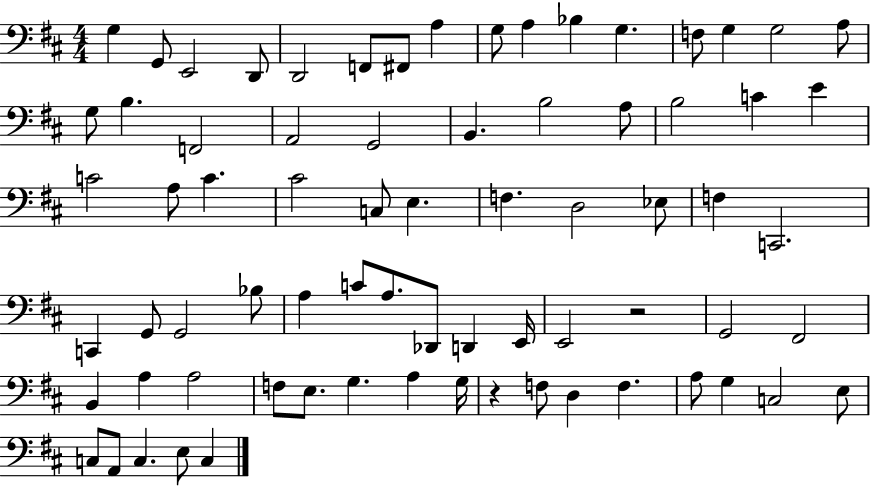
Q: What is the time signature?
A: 4/4